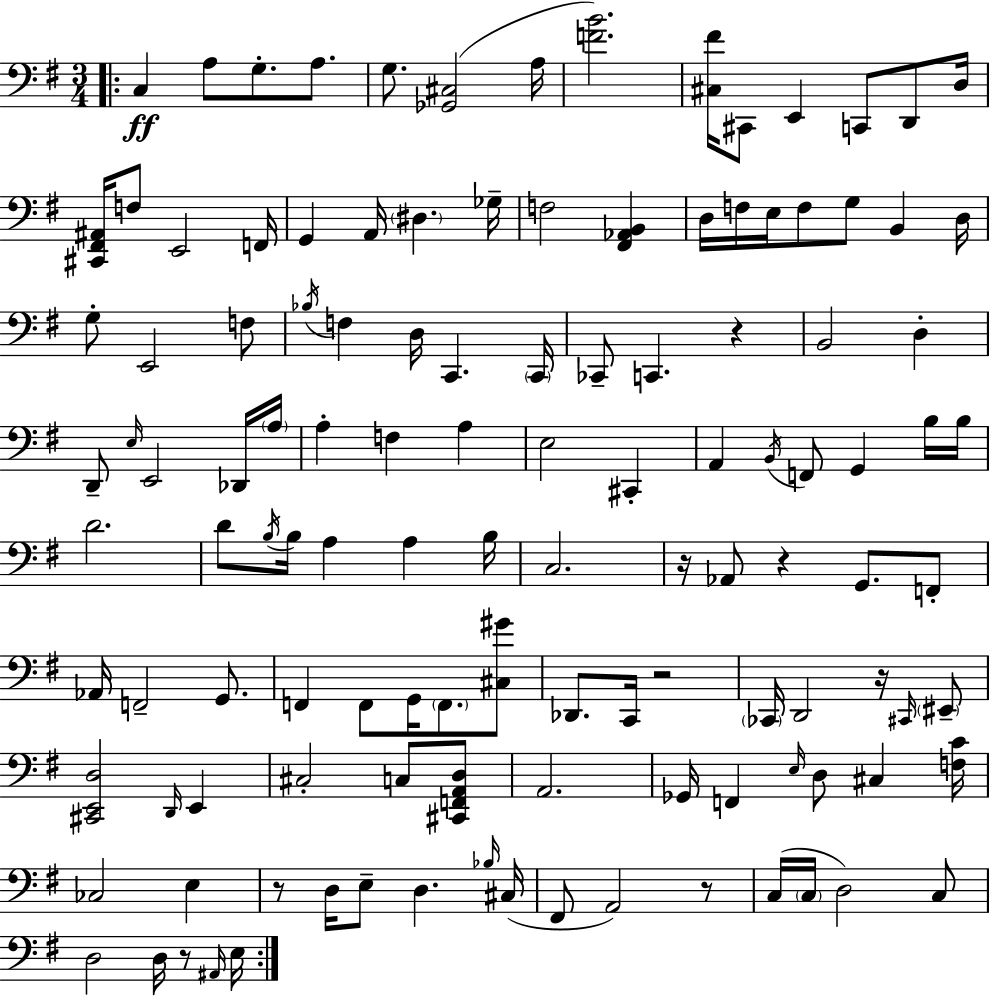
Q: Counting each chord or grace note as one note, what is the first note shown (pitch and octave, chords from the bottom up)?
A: C3